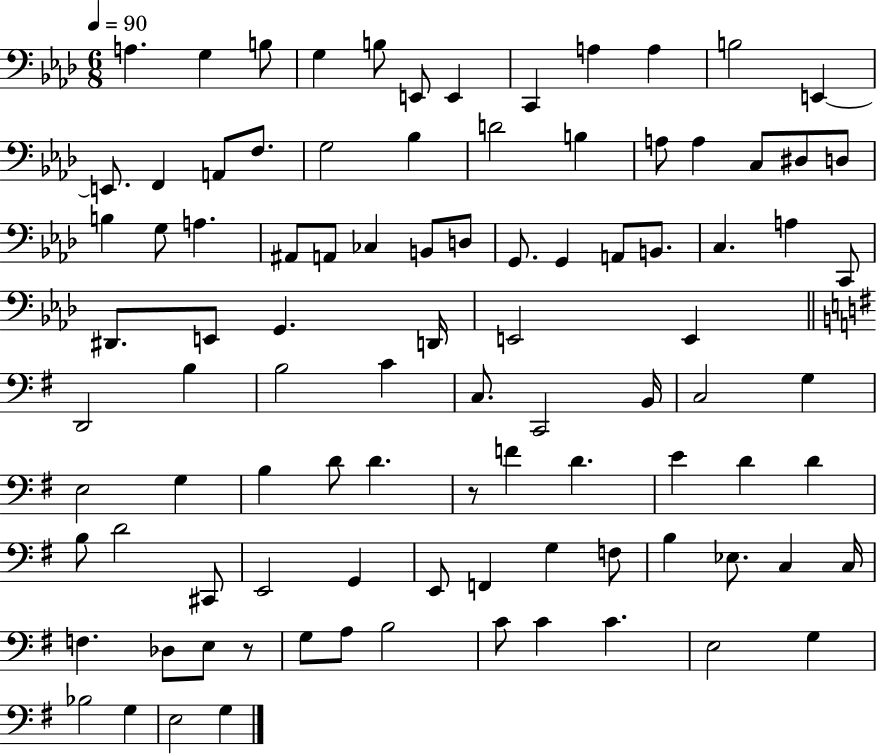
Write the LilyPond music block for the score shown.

{
  \clef bass
  \numericTimeSignature
  \time 6/8
  \key aes \major
  \tempo 4 = 90
  a4. g4 b8 | g4 b8 e,8 e,4 | c,4 a4 a4 | b2 e,4~ | \break e,8. f,4 a,8 f8. | g2 bes4 | d'2 b4 | a8 a4 c8 dis8 d8 | \break b4 g8 a4. | ais,8 a,8 ces4 b,8 d8 | g,8. g,4 a,8 b,8. | c4. a4 c,8 | \break dis,8. e,8 g,4. d,16 | e,2 e,4 | \bar "||" \break \key g \major d,2 b4 | b2 c'4 | c8. c,2 b,16 | c2 g4 | \break e2 g4 | b4 d'8 d'4. | r8 f'4 d'4. | e'4 d'4 d'4 | \break b8 d'2 cis,8 | e,2 g,4 | e,8 f,4 g4 f8 | b4 ees8. c4 c16 | \break f4. des8 e8 r8 | g8 a8 b2 | c'8 c'4 c'4. | e2 g4 | \break bes2 g4 | e2 g4 | \bar "|."
}